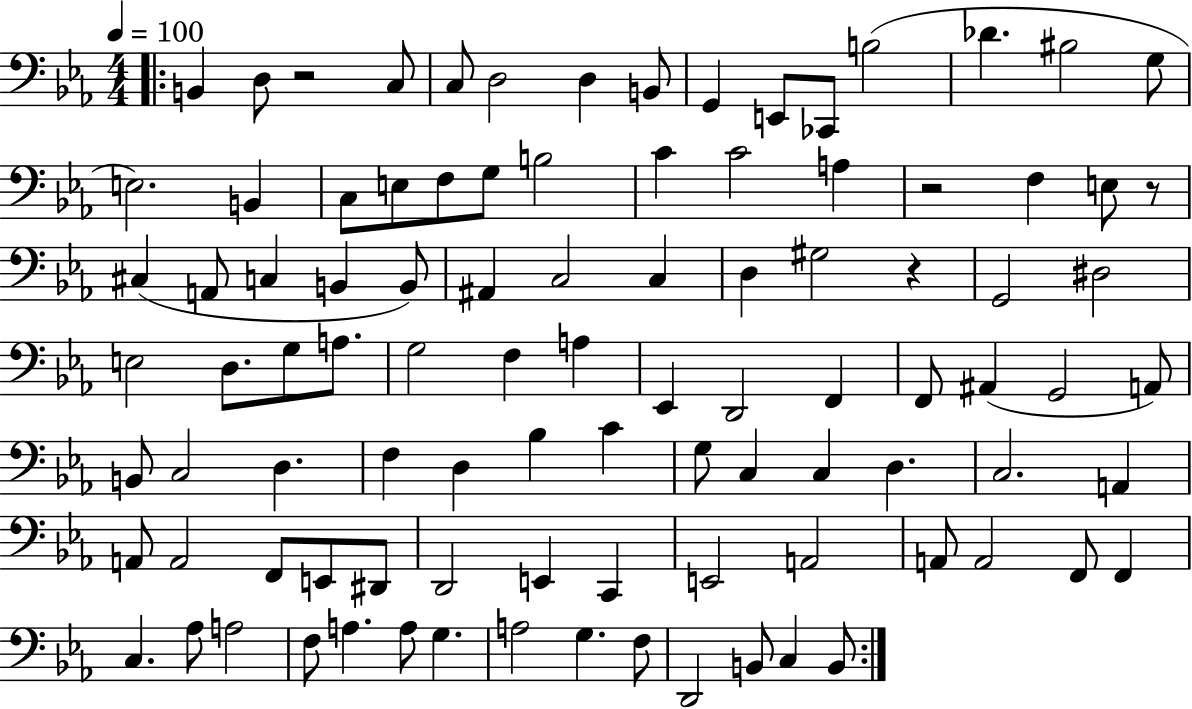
X:1
T:
M:4/4
L:1/8
Q:1/4=100
K:Eb clef=bass
|: =B,,2 D, z4 C, | C, D,4 D,2 =B,, | G,,2 =E,, _C,, (=B,4 | _D3 ^B,4 G, |
=E,6) =B,,2 | C, =E, F, G, =B,4 | C2 C4 =A,2 | z4 F,2 =E, z |
(^C,2 =A,, =C,2 =B,,2 =B,,) | ^A,,2 C,4 C,2 | D,2 ^G,4 z2 | G,,4 ^D,4 |
=E,4 D,3/2 G, =A,3/2 | G,4 F,2 =A,2 | E,,2 D,,4 F,,2 | F,, (^A,,2 G,,4 =A,,) |
=B,, C,4 D,3 | F,2 D,2 B,2 C2 | G, C,2 C,2 D,3 | C,6 =A,,2 |
=A,, =A,,4 F,, =E,, ^D,, | D,,4 =E,,2 C,,2 | =E,,4 =A,,4 | =A,, =A,,4 F,, F,,2 |
C,3 A, =A,4 | F, =A,3 =A, G,3 | =A,4 G,3 F, | D,,4 =B,, C,2 =B,, :|